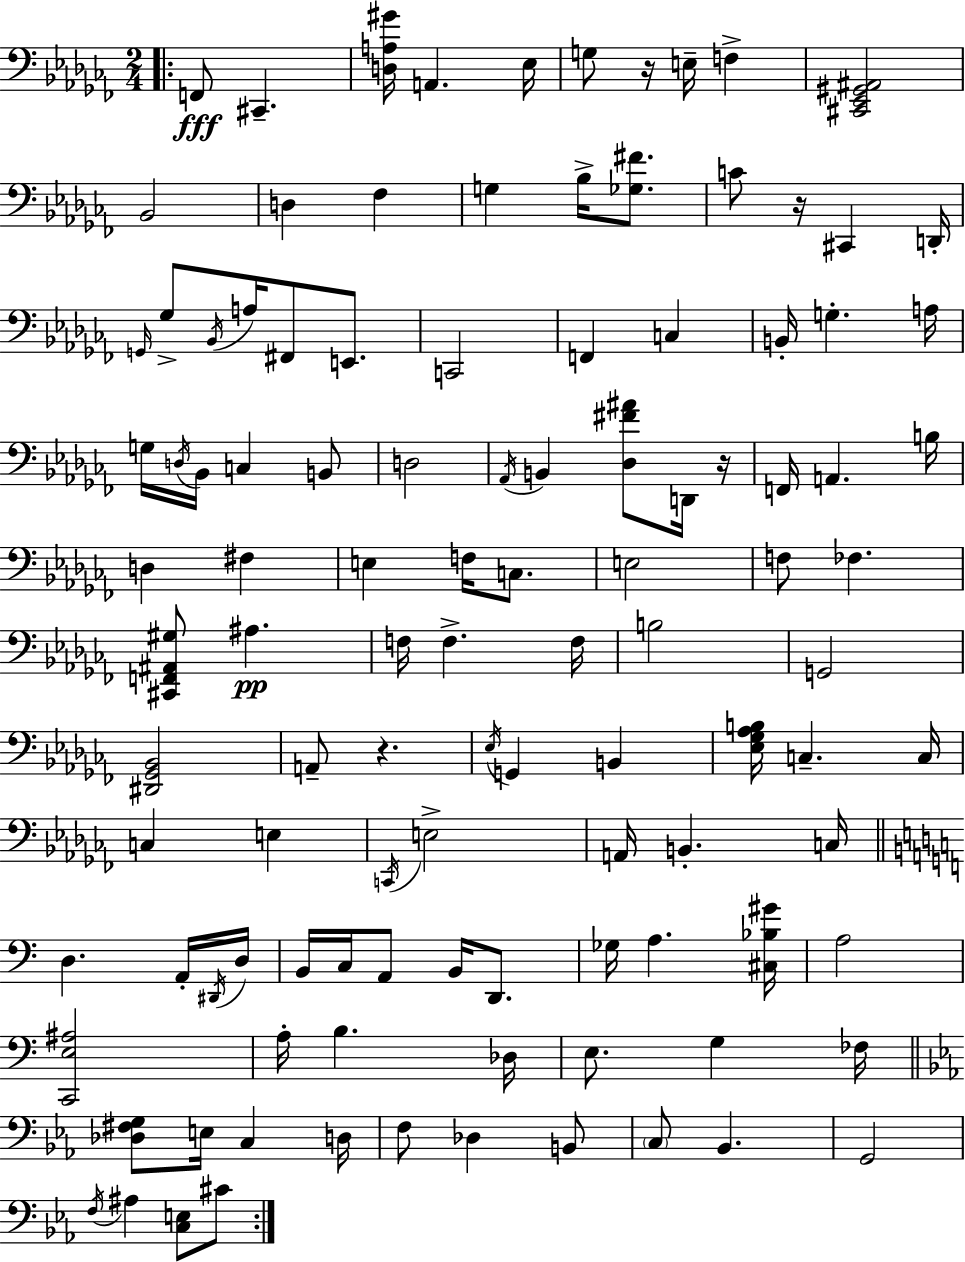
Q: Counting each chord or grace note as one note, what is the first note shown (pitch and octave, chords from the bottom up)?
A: F2